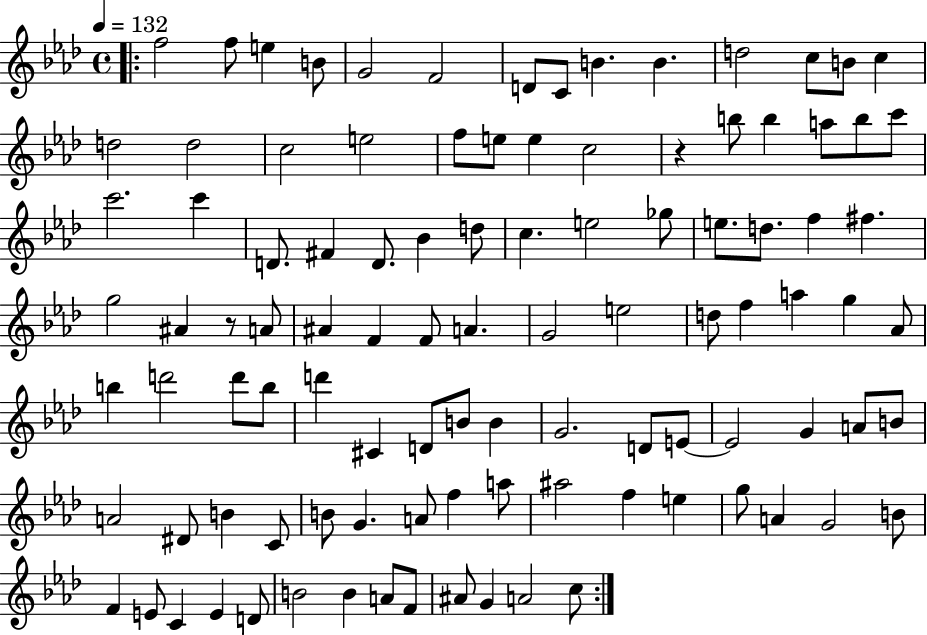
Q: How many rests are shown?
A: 2